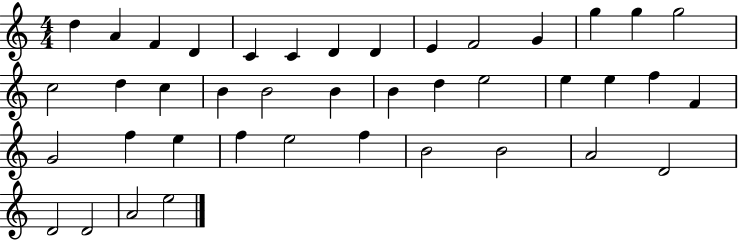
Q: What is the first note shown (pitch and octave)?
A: D5